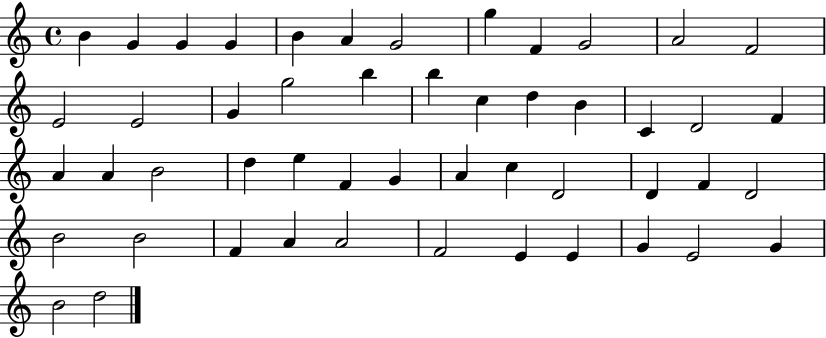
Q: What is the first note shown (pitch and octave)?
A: B4